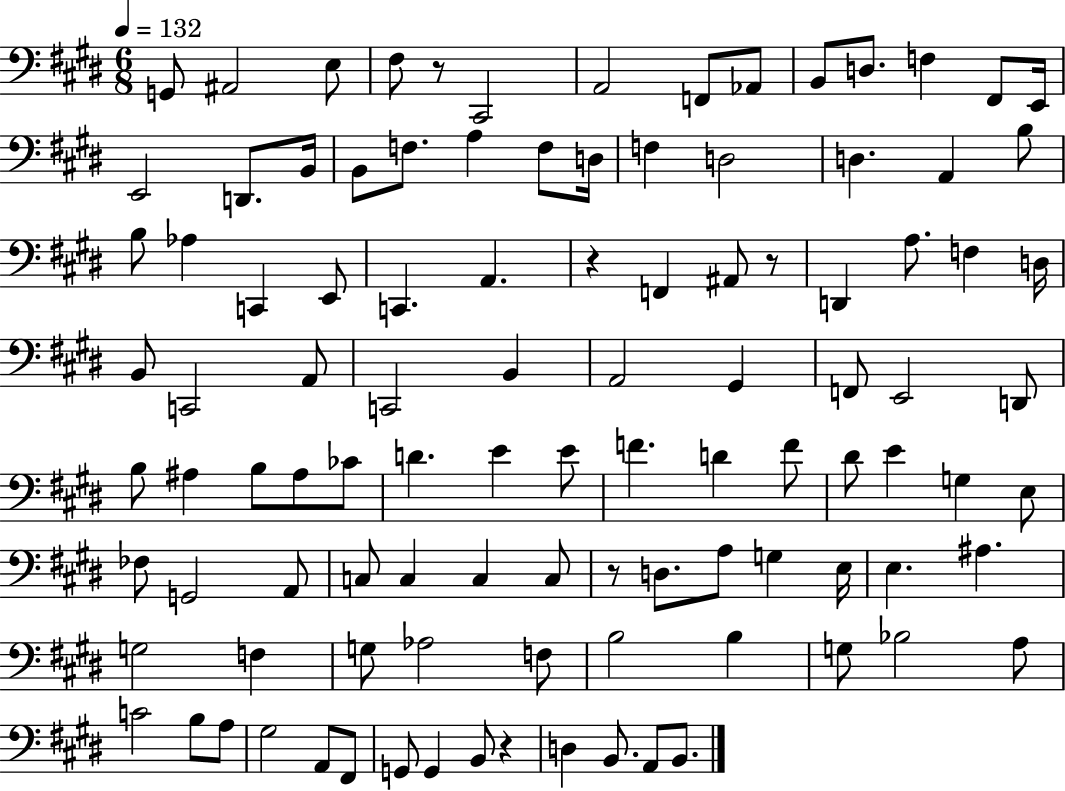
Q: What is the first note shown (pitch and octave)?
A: G2